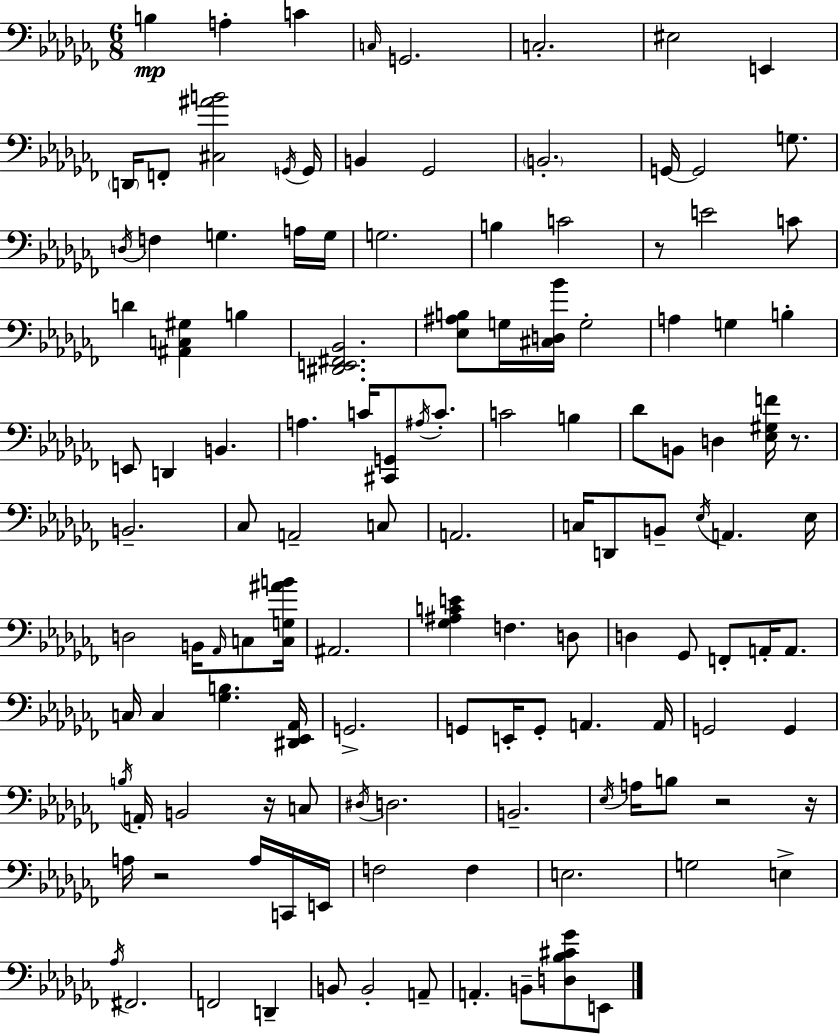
{
  \clef bass
  \numericTimeSignature
  \time 6/8
  \key aes \minor
  b4\mp a4-. c'4 | \grace { c16 } g,2. | c2.-. | eis2 e,4 | \break \parenthesize d,16 f,8-. <cis ais' b'>2 \acciaccatura { g,16 } g,16 | b,4 ges,2 | \parenthesize b,2.-. | g,16~ g,2 g8. | \break \acciaccatura { d16 } f4 g4. a16 g16 | g2. | b4 c'2 | r8 e'2 c'8 | \break d'4 <ais, c gis>4 b4 | <dis, e, fis, bes,>2. | <ees ais b>8 g16 <cis d bes'>16 g2-. | a4 g4 b4-. | \break e,8 d,4 b,4. | a4. c'16 <cis, g,>8 \acciaccatura { ais16 } c'8.-. | c'2 b4 | des'8 b,8 d4 <ees gis f'>16 r8. | \break b,2.-- | ces8 a,2-- c8 | a,2. | c16 d,8 b,8-- \acciaccatura { ees16 } a,4. ees16 | \break d2 b,16 \grace { aes,16 } c8 <c g ais' b'>16 | ais,2. | <ges ais c' e'>4 f4. d8 | d4 ges,8 f,8-. a,16-. a,8. | \break c16 c4 <ges b>4. <dis, ees, aes,>16 | g,2.-> | g,8 e,16-. g,8-. a,4. a,16 | g,2 g,4 | \break \acciaccatura { b16 } a,16-. b,2 r16 c8 | \acciaccatura { dis16 } d2. | b,2.-- | \acciaccatura { ees16 } a16 b8 r2 r16 | \break a16 r2 a16 c,16 e,16 | f2 f4 | e2. | g2 e4-> | \break \acciaccatura { aes16 } fis,2. | f,2 d,4-- | b,8 b,2-. a,8-- | a,4.-. b,8-- <d bes cis' ges'>8 e,8 | \break \bar "|."
}